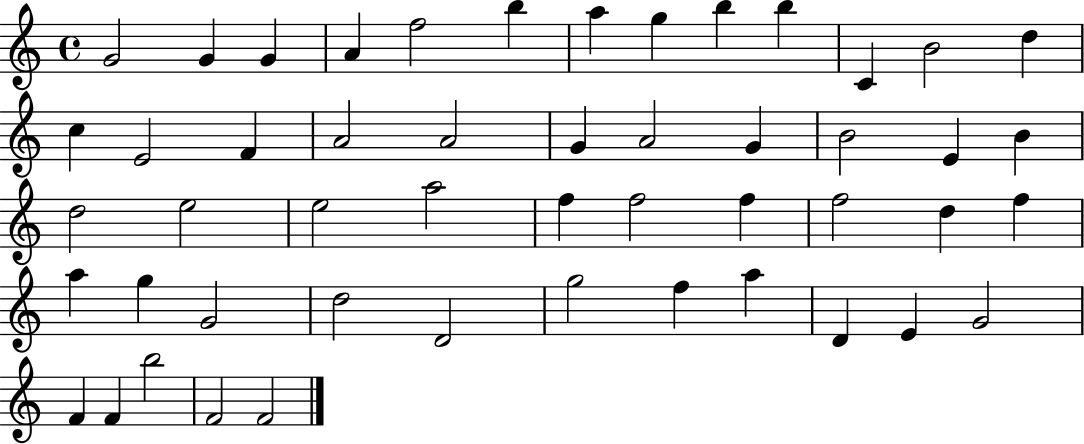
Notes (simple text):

G4/h G4/q G4/q A4/q F5/h B5/q A5/q G5/q B5/q B5/q C4/q B4/h D5/q C5/q E4/h F4/q A4/h A4/h G4/q A4/h G4/q B4/h E4/q B4/q D5/h E5/h E5/h A5/h F5/q F5/h F5/q F5/h D5/q F5/q A5/q G5/q G4/h D5/h D4/h G5/h F5/q A5/q D4/q E4/q G4/h F4/q F4/q B5/h F4/h F4/h